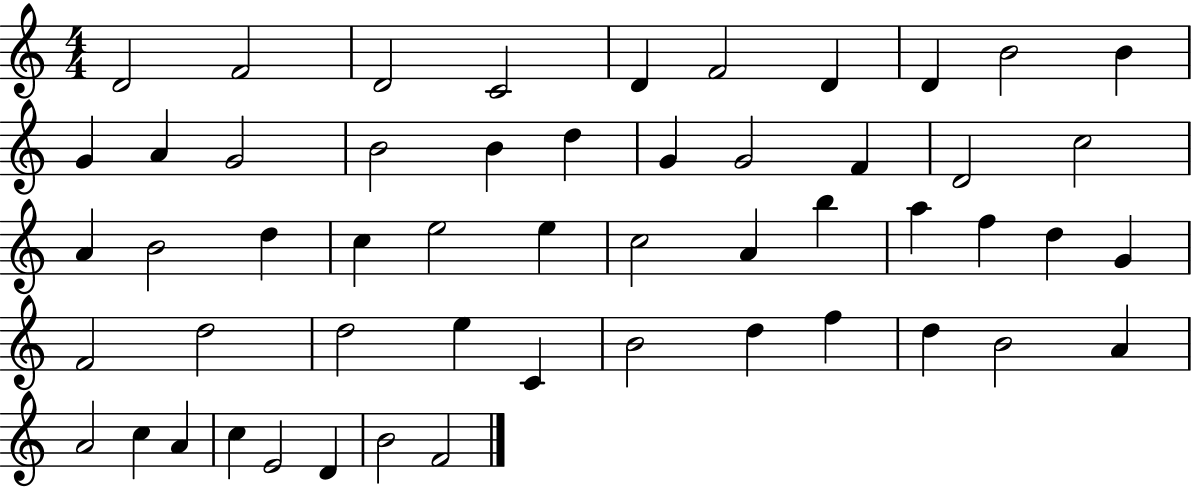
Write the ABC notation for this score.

X:1
T:
M:4/4
L:1/8
K:C
D4 F4 | D4 C4 | D2 F4 D2 | D2 B4 B2 |
G2 A2 G4 | B4 B2 d2 | G2 G4 F2 | D4 c4 |
A2 B4 d2 | c2 e4 e2 | c4 A2 b2 | a2 f2 d2 G2 |
F4 d4 | d4 e2 C2 | B4 d2 f2 | d2 B4 A2 |
A4 c2 A2 | c2 E4 D2 | B4 F4 |]